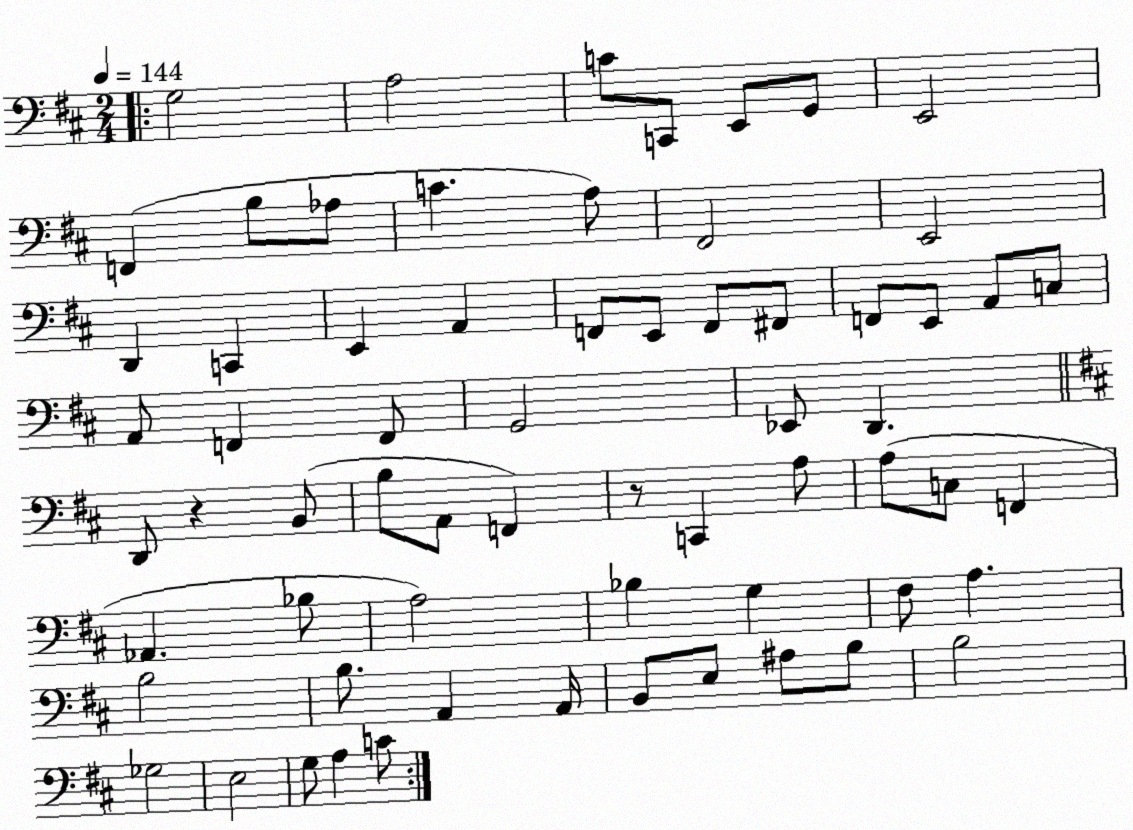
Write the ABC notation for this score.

X:1
T:
M:2/4
L:1/8
Q:1/4=144
K:D clef=bass
|: G,4 | A,4 | =C =C,, E,, G,, | E,,4 |
(=F,,2 B, _A, | =C3 A,) | F,,4 | E,,4 |
D,,2 =C,,2 | E,,2 A,,2 | =F,, E,, =F,, ^F,, | =F,, E,, A,, =C, |
A,, =F,,2 =F,, | G,,4 | _E,, D,,3 ||
K:Bm clef=bass
D,, z2 (B,, | B, A,, =F,,2) | z =C,,2 A, | (A, =C, =F,,2 |
_A,,3 _B, | A,4) | _B,2 G,2 | F, A,3 |
B,4 | B,3/2 A,,2 A,,/2 | B,, E, ^A, B, | B,4 |
_G,4 | E,4 | G, A,2 =C :|